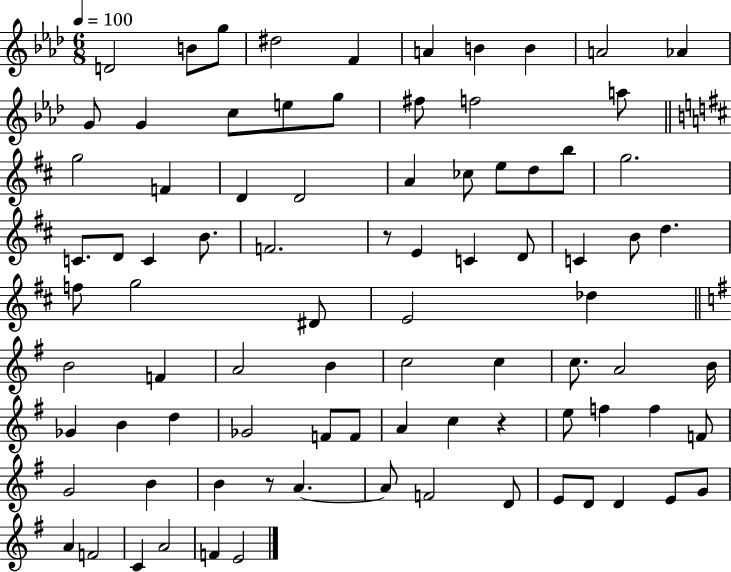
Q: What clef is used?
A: treble